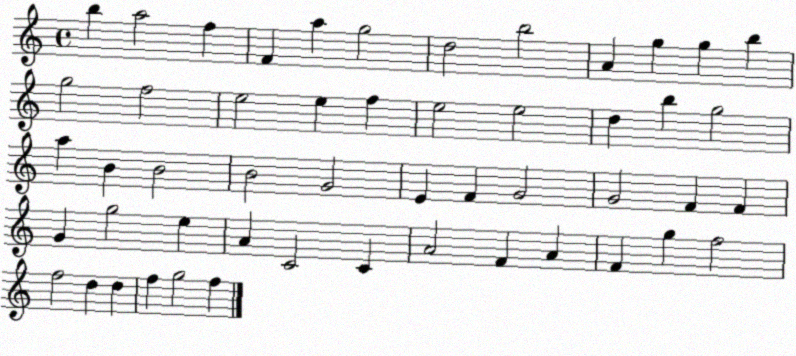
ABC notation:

X:1
T:
M:C
L:1/8
K:C
b2 a4 f2 | F2 a2 g4 | d4 b4 | A2 g2 g2 b2 |
g4 f4 | e4 e2 f2 | e4 e4 | d2 b2 g4 |
a2 B2 B4 | B4 G4 | E2 F2 G4 | G4 F2 F2 |
G2 g4 e2 | A2 C4 C2 | A4 F2 A2 | F2 g2 f4 |
f4 d2 d2 | f2 g4 f2 |]